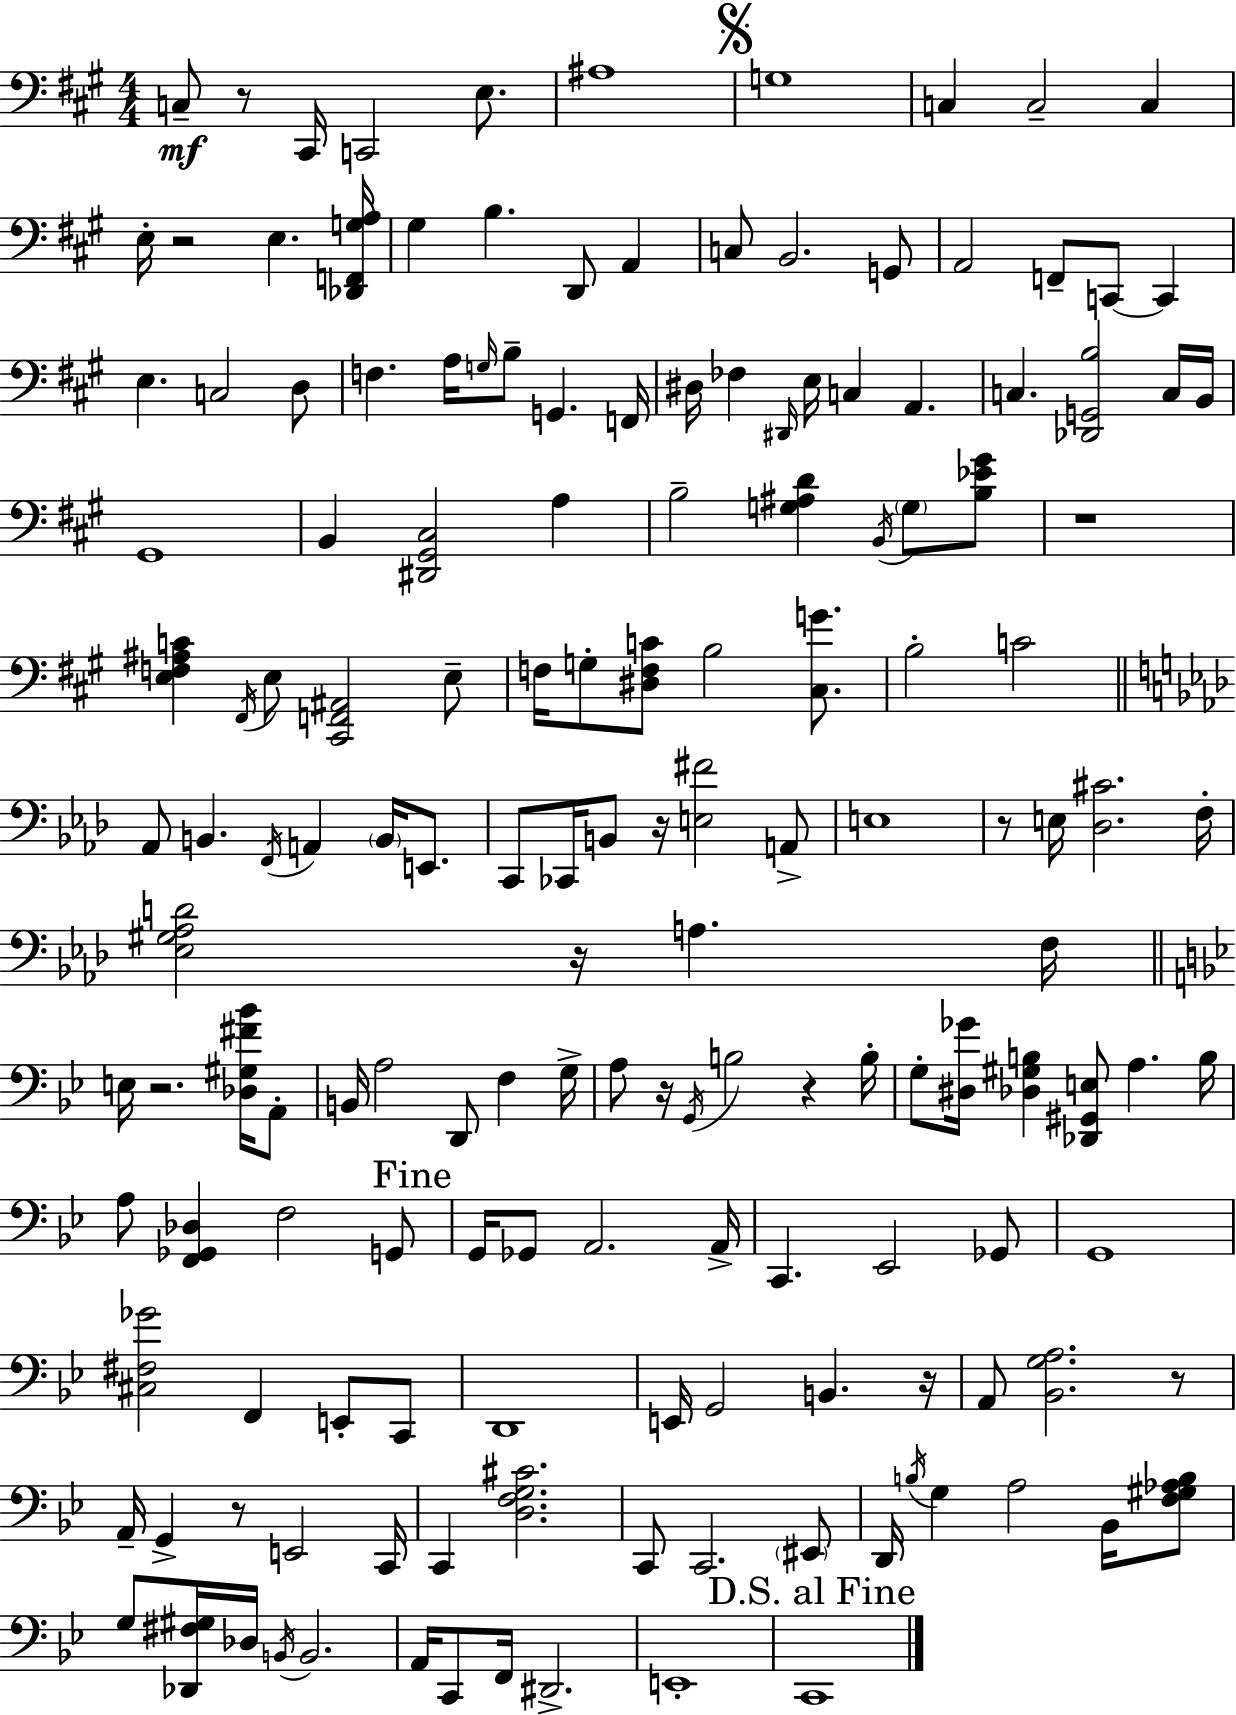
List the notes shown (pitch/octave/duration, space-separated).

C3/e R/e C#2/s C2/h E3/e. A#3/w G3/w C3/q C3/h C3/q E3/s R/h E3/q. [Db2,F2,G3,A3]/s G#3/q B3/q. D2/e A2/q C3/e B2/h. G2/e A2/h F2/e C2/e C2/q E3/q. C3/h D3/e F3/q. A3/s {G3/s} B3/e G2/q. F2/s D#3/s Fb3/q {D#2/s} E3/s C3/q A2/q. C3/q. [Db2,G2,B3]/h C3/s B2/s G#2/w B2/q [D#2,G#2,C#3]/h A3/q B3/h [G3,A#3,D4]/q {B2/s} G3/e [B3,Eb4,G#4]/e R/w [E3,F3,A#3,C4]/q {F#2/s} E3/e [C#2,F2,A#2]/h E3/e F3/s G3/e [D#3,F3,C4]/e B3/h [C#3,G4]/e. B3/h C4/h Ab2/e B2/q. {F2/s} A2/q B2/s E2/e. C2/e Cb2/s B2/e R/s [E3,F#4]/h A2/e E3/w R/e E3/s [Db3,C#4]/h. F3/s [Eb3,G#3,Ab3,D4]/h R/s A3/q. F3/s E3/s R/h. [Db3,G#3,F#4,Bb4]/s A2/e B2/s A3/h D2/e F3/q G3/s A3/e R/s {G2/s} B3/h R/q B3/s G3/e [D#3,Gb4]/s [Db3,G#3,B3]/q [Db2,G#2,E3]/e A3/q. B3/s A3/e [F2,Gb2,Db3]/q F3/h G2/e G2/s Gb2/e A2/h. A2/s C2/q. Eb2/h Gb2/e G2/w [C#3,F#3,Gb4]/h F2/q E2/e C2/e D2/w E2/s G2/h B2/q. R/s A2/e [Bb2,G3,A3]/h. R/e A2/s G2/q R/e E2/h C2/s C2/q [D3,F3,G3,C#4]/h. C2/e C2/h. E#2/e D2/s {B3/s} G3/q A3/h Bb2/s [F3,G#3,Ab3,B3]/e G3/e [Db2,F#3,G#3]/s Db3/s {B2/s} B2/h. A2/s C2/e F2/s D#2/h. E2/w C2/w